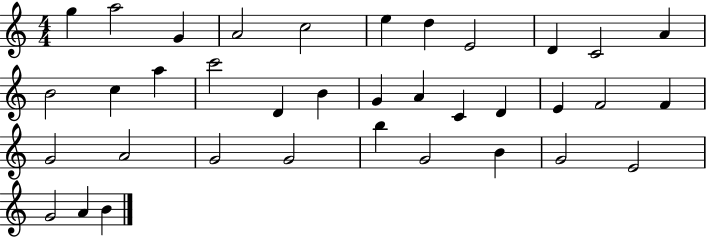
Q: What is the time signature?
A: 4/4